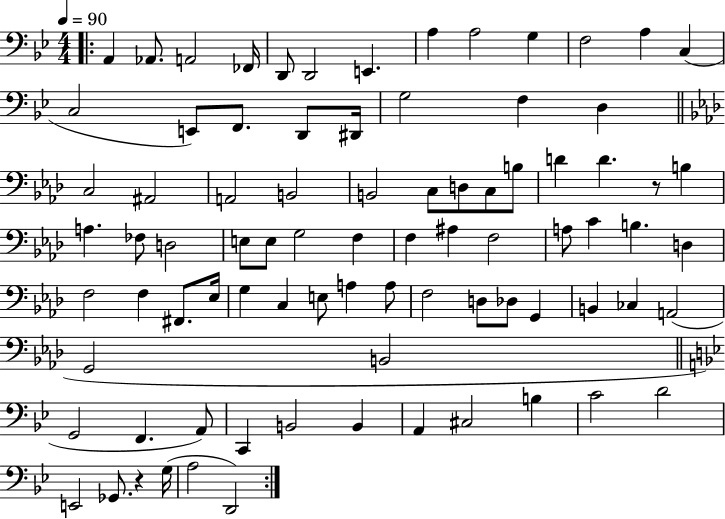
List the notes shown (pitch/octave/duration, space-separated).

A2/q Ab2/e. A2/h Fb2/s D2/e D2/h E2/q. A3/q A3/h G3/q F3/h A3/q C3/q C3/h E2/e F2/e. D2/e D#2/s G3/h F3/q D3/q C3/h A#2/h A2/h B2/h B2/h C3/e D3/e C3/e B3/e D4/q D4/q. R/e B3/q A3/q. Fb3/e D3/h E3/e E3/e G3/h F3/q F3/q A#3/q F3/h A3/e C4/q B3/q. D3/q F3/h F3/q F#2/e. Eb3/s G3/q C3/q E3/e A3/q A3/e F3/h D3/e Db3/e G2/q B2/q Cb3/q A2/h G2/h B2/h G2/h F2/q. A2/e C2/q B2/h B2/q A2/q C#3/h B3/q C4/h D4/h E2/h Gb2/e. R/q G3/s A3/h D2/h